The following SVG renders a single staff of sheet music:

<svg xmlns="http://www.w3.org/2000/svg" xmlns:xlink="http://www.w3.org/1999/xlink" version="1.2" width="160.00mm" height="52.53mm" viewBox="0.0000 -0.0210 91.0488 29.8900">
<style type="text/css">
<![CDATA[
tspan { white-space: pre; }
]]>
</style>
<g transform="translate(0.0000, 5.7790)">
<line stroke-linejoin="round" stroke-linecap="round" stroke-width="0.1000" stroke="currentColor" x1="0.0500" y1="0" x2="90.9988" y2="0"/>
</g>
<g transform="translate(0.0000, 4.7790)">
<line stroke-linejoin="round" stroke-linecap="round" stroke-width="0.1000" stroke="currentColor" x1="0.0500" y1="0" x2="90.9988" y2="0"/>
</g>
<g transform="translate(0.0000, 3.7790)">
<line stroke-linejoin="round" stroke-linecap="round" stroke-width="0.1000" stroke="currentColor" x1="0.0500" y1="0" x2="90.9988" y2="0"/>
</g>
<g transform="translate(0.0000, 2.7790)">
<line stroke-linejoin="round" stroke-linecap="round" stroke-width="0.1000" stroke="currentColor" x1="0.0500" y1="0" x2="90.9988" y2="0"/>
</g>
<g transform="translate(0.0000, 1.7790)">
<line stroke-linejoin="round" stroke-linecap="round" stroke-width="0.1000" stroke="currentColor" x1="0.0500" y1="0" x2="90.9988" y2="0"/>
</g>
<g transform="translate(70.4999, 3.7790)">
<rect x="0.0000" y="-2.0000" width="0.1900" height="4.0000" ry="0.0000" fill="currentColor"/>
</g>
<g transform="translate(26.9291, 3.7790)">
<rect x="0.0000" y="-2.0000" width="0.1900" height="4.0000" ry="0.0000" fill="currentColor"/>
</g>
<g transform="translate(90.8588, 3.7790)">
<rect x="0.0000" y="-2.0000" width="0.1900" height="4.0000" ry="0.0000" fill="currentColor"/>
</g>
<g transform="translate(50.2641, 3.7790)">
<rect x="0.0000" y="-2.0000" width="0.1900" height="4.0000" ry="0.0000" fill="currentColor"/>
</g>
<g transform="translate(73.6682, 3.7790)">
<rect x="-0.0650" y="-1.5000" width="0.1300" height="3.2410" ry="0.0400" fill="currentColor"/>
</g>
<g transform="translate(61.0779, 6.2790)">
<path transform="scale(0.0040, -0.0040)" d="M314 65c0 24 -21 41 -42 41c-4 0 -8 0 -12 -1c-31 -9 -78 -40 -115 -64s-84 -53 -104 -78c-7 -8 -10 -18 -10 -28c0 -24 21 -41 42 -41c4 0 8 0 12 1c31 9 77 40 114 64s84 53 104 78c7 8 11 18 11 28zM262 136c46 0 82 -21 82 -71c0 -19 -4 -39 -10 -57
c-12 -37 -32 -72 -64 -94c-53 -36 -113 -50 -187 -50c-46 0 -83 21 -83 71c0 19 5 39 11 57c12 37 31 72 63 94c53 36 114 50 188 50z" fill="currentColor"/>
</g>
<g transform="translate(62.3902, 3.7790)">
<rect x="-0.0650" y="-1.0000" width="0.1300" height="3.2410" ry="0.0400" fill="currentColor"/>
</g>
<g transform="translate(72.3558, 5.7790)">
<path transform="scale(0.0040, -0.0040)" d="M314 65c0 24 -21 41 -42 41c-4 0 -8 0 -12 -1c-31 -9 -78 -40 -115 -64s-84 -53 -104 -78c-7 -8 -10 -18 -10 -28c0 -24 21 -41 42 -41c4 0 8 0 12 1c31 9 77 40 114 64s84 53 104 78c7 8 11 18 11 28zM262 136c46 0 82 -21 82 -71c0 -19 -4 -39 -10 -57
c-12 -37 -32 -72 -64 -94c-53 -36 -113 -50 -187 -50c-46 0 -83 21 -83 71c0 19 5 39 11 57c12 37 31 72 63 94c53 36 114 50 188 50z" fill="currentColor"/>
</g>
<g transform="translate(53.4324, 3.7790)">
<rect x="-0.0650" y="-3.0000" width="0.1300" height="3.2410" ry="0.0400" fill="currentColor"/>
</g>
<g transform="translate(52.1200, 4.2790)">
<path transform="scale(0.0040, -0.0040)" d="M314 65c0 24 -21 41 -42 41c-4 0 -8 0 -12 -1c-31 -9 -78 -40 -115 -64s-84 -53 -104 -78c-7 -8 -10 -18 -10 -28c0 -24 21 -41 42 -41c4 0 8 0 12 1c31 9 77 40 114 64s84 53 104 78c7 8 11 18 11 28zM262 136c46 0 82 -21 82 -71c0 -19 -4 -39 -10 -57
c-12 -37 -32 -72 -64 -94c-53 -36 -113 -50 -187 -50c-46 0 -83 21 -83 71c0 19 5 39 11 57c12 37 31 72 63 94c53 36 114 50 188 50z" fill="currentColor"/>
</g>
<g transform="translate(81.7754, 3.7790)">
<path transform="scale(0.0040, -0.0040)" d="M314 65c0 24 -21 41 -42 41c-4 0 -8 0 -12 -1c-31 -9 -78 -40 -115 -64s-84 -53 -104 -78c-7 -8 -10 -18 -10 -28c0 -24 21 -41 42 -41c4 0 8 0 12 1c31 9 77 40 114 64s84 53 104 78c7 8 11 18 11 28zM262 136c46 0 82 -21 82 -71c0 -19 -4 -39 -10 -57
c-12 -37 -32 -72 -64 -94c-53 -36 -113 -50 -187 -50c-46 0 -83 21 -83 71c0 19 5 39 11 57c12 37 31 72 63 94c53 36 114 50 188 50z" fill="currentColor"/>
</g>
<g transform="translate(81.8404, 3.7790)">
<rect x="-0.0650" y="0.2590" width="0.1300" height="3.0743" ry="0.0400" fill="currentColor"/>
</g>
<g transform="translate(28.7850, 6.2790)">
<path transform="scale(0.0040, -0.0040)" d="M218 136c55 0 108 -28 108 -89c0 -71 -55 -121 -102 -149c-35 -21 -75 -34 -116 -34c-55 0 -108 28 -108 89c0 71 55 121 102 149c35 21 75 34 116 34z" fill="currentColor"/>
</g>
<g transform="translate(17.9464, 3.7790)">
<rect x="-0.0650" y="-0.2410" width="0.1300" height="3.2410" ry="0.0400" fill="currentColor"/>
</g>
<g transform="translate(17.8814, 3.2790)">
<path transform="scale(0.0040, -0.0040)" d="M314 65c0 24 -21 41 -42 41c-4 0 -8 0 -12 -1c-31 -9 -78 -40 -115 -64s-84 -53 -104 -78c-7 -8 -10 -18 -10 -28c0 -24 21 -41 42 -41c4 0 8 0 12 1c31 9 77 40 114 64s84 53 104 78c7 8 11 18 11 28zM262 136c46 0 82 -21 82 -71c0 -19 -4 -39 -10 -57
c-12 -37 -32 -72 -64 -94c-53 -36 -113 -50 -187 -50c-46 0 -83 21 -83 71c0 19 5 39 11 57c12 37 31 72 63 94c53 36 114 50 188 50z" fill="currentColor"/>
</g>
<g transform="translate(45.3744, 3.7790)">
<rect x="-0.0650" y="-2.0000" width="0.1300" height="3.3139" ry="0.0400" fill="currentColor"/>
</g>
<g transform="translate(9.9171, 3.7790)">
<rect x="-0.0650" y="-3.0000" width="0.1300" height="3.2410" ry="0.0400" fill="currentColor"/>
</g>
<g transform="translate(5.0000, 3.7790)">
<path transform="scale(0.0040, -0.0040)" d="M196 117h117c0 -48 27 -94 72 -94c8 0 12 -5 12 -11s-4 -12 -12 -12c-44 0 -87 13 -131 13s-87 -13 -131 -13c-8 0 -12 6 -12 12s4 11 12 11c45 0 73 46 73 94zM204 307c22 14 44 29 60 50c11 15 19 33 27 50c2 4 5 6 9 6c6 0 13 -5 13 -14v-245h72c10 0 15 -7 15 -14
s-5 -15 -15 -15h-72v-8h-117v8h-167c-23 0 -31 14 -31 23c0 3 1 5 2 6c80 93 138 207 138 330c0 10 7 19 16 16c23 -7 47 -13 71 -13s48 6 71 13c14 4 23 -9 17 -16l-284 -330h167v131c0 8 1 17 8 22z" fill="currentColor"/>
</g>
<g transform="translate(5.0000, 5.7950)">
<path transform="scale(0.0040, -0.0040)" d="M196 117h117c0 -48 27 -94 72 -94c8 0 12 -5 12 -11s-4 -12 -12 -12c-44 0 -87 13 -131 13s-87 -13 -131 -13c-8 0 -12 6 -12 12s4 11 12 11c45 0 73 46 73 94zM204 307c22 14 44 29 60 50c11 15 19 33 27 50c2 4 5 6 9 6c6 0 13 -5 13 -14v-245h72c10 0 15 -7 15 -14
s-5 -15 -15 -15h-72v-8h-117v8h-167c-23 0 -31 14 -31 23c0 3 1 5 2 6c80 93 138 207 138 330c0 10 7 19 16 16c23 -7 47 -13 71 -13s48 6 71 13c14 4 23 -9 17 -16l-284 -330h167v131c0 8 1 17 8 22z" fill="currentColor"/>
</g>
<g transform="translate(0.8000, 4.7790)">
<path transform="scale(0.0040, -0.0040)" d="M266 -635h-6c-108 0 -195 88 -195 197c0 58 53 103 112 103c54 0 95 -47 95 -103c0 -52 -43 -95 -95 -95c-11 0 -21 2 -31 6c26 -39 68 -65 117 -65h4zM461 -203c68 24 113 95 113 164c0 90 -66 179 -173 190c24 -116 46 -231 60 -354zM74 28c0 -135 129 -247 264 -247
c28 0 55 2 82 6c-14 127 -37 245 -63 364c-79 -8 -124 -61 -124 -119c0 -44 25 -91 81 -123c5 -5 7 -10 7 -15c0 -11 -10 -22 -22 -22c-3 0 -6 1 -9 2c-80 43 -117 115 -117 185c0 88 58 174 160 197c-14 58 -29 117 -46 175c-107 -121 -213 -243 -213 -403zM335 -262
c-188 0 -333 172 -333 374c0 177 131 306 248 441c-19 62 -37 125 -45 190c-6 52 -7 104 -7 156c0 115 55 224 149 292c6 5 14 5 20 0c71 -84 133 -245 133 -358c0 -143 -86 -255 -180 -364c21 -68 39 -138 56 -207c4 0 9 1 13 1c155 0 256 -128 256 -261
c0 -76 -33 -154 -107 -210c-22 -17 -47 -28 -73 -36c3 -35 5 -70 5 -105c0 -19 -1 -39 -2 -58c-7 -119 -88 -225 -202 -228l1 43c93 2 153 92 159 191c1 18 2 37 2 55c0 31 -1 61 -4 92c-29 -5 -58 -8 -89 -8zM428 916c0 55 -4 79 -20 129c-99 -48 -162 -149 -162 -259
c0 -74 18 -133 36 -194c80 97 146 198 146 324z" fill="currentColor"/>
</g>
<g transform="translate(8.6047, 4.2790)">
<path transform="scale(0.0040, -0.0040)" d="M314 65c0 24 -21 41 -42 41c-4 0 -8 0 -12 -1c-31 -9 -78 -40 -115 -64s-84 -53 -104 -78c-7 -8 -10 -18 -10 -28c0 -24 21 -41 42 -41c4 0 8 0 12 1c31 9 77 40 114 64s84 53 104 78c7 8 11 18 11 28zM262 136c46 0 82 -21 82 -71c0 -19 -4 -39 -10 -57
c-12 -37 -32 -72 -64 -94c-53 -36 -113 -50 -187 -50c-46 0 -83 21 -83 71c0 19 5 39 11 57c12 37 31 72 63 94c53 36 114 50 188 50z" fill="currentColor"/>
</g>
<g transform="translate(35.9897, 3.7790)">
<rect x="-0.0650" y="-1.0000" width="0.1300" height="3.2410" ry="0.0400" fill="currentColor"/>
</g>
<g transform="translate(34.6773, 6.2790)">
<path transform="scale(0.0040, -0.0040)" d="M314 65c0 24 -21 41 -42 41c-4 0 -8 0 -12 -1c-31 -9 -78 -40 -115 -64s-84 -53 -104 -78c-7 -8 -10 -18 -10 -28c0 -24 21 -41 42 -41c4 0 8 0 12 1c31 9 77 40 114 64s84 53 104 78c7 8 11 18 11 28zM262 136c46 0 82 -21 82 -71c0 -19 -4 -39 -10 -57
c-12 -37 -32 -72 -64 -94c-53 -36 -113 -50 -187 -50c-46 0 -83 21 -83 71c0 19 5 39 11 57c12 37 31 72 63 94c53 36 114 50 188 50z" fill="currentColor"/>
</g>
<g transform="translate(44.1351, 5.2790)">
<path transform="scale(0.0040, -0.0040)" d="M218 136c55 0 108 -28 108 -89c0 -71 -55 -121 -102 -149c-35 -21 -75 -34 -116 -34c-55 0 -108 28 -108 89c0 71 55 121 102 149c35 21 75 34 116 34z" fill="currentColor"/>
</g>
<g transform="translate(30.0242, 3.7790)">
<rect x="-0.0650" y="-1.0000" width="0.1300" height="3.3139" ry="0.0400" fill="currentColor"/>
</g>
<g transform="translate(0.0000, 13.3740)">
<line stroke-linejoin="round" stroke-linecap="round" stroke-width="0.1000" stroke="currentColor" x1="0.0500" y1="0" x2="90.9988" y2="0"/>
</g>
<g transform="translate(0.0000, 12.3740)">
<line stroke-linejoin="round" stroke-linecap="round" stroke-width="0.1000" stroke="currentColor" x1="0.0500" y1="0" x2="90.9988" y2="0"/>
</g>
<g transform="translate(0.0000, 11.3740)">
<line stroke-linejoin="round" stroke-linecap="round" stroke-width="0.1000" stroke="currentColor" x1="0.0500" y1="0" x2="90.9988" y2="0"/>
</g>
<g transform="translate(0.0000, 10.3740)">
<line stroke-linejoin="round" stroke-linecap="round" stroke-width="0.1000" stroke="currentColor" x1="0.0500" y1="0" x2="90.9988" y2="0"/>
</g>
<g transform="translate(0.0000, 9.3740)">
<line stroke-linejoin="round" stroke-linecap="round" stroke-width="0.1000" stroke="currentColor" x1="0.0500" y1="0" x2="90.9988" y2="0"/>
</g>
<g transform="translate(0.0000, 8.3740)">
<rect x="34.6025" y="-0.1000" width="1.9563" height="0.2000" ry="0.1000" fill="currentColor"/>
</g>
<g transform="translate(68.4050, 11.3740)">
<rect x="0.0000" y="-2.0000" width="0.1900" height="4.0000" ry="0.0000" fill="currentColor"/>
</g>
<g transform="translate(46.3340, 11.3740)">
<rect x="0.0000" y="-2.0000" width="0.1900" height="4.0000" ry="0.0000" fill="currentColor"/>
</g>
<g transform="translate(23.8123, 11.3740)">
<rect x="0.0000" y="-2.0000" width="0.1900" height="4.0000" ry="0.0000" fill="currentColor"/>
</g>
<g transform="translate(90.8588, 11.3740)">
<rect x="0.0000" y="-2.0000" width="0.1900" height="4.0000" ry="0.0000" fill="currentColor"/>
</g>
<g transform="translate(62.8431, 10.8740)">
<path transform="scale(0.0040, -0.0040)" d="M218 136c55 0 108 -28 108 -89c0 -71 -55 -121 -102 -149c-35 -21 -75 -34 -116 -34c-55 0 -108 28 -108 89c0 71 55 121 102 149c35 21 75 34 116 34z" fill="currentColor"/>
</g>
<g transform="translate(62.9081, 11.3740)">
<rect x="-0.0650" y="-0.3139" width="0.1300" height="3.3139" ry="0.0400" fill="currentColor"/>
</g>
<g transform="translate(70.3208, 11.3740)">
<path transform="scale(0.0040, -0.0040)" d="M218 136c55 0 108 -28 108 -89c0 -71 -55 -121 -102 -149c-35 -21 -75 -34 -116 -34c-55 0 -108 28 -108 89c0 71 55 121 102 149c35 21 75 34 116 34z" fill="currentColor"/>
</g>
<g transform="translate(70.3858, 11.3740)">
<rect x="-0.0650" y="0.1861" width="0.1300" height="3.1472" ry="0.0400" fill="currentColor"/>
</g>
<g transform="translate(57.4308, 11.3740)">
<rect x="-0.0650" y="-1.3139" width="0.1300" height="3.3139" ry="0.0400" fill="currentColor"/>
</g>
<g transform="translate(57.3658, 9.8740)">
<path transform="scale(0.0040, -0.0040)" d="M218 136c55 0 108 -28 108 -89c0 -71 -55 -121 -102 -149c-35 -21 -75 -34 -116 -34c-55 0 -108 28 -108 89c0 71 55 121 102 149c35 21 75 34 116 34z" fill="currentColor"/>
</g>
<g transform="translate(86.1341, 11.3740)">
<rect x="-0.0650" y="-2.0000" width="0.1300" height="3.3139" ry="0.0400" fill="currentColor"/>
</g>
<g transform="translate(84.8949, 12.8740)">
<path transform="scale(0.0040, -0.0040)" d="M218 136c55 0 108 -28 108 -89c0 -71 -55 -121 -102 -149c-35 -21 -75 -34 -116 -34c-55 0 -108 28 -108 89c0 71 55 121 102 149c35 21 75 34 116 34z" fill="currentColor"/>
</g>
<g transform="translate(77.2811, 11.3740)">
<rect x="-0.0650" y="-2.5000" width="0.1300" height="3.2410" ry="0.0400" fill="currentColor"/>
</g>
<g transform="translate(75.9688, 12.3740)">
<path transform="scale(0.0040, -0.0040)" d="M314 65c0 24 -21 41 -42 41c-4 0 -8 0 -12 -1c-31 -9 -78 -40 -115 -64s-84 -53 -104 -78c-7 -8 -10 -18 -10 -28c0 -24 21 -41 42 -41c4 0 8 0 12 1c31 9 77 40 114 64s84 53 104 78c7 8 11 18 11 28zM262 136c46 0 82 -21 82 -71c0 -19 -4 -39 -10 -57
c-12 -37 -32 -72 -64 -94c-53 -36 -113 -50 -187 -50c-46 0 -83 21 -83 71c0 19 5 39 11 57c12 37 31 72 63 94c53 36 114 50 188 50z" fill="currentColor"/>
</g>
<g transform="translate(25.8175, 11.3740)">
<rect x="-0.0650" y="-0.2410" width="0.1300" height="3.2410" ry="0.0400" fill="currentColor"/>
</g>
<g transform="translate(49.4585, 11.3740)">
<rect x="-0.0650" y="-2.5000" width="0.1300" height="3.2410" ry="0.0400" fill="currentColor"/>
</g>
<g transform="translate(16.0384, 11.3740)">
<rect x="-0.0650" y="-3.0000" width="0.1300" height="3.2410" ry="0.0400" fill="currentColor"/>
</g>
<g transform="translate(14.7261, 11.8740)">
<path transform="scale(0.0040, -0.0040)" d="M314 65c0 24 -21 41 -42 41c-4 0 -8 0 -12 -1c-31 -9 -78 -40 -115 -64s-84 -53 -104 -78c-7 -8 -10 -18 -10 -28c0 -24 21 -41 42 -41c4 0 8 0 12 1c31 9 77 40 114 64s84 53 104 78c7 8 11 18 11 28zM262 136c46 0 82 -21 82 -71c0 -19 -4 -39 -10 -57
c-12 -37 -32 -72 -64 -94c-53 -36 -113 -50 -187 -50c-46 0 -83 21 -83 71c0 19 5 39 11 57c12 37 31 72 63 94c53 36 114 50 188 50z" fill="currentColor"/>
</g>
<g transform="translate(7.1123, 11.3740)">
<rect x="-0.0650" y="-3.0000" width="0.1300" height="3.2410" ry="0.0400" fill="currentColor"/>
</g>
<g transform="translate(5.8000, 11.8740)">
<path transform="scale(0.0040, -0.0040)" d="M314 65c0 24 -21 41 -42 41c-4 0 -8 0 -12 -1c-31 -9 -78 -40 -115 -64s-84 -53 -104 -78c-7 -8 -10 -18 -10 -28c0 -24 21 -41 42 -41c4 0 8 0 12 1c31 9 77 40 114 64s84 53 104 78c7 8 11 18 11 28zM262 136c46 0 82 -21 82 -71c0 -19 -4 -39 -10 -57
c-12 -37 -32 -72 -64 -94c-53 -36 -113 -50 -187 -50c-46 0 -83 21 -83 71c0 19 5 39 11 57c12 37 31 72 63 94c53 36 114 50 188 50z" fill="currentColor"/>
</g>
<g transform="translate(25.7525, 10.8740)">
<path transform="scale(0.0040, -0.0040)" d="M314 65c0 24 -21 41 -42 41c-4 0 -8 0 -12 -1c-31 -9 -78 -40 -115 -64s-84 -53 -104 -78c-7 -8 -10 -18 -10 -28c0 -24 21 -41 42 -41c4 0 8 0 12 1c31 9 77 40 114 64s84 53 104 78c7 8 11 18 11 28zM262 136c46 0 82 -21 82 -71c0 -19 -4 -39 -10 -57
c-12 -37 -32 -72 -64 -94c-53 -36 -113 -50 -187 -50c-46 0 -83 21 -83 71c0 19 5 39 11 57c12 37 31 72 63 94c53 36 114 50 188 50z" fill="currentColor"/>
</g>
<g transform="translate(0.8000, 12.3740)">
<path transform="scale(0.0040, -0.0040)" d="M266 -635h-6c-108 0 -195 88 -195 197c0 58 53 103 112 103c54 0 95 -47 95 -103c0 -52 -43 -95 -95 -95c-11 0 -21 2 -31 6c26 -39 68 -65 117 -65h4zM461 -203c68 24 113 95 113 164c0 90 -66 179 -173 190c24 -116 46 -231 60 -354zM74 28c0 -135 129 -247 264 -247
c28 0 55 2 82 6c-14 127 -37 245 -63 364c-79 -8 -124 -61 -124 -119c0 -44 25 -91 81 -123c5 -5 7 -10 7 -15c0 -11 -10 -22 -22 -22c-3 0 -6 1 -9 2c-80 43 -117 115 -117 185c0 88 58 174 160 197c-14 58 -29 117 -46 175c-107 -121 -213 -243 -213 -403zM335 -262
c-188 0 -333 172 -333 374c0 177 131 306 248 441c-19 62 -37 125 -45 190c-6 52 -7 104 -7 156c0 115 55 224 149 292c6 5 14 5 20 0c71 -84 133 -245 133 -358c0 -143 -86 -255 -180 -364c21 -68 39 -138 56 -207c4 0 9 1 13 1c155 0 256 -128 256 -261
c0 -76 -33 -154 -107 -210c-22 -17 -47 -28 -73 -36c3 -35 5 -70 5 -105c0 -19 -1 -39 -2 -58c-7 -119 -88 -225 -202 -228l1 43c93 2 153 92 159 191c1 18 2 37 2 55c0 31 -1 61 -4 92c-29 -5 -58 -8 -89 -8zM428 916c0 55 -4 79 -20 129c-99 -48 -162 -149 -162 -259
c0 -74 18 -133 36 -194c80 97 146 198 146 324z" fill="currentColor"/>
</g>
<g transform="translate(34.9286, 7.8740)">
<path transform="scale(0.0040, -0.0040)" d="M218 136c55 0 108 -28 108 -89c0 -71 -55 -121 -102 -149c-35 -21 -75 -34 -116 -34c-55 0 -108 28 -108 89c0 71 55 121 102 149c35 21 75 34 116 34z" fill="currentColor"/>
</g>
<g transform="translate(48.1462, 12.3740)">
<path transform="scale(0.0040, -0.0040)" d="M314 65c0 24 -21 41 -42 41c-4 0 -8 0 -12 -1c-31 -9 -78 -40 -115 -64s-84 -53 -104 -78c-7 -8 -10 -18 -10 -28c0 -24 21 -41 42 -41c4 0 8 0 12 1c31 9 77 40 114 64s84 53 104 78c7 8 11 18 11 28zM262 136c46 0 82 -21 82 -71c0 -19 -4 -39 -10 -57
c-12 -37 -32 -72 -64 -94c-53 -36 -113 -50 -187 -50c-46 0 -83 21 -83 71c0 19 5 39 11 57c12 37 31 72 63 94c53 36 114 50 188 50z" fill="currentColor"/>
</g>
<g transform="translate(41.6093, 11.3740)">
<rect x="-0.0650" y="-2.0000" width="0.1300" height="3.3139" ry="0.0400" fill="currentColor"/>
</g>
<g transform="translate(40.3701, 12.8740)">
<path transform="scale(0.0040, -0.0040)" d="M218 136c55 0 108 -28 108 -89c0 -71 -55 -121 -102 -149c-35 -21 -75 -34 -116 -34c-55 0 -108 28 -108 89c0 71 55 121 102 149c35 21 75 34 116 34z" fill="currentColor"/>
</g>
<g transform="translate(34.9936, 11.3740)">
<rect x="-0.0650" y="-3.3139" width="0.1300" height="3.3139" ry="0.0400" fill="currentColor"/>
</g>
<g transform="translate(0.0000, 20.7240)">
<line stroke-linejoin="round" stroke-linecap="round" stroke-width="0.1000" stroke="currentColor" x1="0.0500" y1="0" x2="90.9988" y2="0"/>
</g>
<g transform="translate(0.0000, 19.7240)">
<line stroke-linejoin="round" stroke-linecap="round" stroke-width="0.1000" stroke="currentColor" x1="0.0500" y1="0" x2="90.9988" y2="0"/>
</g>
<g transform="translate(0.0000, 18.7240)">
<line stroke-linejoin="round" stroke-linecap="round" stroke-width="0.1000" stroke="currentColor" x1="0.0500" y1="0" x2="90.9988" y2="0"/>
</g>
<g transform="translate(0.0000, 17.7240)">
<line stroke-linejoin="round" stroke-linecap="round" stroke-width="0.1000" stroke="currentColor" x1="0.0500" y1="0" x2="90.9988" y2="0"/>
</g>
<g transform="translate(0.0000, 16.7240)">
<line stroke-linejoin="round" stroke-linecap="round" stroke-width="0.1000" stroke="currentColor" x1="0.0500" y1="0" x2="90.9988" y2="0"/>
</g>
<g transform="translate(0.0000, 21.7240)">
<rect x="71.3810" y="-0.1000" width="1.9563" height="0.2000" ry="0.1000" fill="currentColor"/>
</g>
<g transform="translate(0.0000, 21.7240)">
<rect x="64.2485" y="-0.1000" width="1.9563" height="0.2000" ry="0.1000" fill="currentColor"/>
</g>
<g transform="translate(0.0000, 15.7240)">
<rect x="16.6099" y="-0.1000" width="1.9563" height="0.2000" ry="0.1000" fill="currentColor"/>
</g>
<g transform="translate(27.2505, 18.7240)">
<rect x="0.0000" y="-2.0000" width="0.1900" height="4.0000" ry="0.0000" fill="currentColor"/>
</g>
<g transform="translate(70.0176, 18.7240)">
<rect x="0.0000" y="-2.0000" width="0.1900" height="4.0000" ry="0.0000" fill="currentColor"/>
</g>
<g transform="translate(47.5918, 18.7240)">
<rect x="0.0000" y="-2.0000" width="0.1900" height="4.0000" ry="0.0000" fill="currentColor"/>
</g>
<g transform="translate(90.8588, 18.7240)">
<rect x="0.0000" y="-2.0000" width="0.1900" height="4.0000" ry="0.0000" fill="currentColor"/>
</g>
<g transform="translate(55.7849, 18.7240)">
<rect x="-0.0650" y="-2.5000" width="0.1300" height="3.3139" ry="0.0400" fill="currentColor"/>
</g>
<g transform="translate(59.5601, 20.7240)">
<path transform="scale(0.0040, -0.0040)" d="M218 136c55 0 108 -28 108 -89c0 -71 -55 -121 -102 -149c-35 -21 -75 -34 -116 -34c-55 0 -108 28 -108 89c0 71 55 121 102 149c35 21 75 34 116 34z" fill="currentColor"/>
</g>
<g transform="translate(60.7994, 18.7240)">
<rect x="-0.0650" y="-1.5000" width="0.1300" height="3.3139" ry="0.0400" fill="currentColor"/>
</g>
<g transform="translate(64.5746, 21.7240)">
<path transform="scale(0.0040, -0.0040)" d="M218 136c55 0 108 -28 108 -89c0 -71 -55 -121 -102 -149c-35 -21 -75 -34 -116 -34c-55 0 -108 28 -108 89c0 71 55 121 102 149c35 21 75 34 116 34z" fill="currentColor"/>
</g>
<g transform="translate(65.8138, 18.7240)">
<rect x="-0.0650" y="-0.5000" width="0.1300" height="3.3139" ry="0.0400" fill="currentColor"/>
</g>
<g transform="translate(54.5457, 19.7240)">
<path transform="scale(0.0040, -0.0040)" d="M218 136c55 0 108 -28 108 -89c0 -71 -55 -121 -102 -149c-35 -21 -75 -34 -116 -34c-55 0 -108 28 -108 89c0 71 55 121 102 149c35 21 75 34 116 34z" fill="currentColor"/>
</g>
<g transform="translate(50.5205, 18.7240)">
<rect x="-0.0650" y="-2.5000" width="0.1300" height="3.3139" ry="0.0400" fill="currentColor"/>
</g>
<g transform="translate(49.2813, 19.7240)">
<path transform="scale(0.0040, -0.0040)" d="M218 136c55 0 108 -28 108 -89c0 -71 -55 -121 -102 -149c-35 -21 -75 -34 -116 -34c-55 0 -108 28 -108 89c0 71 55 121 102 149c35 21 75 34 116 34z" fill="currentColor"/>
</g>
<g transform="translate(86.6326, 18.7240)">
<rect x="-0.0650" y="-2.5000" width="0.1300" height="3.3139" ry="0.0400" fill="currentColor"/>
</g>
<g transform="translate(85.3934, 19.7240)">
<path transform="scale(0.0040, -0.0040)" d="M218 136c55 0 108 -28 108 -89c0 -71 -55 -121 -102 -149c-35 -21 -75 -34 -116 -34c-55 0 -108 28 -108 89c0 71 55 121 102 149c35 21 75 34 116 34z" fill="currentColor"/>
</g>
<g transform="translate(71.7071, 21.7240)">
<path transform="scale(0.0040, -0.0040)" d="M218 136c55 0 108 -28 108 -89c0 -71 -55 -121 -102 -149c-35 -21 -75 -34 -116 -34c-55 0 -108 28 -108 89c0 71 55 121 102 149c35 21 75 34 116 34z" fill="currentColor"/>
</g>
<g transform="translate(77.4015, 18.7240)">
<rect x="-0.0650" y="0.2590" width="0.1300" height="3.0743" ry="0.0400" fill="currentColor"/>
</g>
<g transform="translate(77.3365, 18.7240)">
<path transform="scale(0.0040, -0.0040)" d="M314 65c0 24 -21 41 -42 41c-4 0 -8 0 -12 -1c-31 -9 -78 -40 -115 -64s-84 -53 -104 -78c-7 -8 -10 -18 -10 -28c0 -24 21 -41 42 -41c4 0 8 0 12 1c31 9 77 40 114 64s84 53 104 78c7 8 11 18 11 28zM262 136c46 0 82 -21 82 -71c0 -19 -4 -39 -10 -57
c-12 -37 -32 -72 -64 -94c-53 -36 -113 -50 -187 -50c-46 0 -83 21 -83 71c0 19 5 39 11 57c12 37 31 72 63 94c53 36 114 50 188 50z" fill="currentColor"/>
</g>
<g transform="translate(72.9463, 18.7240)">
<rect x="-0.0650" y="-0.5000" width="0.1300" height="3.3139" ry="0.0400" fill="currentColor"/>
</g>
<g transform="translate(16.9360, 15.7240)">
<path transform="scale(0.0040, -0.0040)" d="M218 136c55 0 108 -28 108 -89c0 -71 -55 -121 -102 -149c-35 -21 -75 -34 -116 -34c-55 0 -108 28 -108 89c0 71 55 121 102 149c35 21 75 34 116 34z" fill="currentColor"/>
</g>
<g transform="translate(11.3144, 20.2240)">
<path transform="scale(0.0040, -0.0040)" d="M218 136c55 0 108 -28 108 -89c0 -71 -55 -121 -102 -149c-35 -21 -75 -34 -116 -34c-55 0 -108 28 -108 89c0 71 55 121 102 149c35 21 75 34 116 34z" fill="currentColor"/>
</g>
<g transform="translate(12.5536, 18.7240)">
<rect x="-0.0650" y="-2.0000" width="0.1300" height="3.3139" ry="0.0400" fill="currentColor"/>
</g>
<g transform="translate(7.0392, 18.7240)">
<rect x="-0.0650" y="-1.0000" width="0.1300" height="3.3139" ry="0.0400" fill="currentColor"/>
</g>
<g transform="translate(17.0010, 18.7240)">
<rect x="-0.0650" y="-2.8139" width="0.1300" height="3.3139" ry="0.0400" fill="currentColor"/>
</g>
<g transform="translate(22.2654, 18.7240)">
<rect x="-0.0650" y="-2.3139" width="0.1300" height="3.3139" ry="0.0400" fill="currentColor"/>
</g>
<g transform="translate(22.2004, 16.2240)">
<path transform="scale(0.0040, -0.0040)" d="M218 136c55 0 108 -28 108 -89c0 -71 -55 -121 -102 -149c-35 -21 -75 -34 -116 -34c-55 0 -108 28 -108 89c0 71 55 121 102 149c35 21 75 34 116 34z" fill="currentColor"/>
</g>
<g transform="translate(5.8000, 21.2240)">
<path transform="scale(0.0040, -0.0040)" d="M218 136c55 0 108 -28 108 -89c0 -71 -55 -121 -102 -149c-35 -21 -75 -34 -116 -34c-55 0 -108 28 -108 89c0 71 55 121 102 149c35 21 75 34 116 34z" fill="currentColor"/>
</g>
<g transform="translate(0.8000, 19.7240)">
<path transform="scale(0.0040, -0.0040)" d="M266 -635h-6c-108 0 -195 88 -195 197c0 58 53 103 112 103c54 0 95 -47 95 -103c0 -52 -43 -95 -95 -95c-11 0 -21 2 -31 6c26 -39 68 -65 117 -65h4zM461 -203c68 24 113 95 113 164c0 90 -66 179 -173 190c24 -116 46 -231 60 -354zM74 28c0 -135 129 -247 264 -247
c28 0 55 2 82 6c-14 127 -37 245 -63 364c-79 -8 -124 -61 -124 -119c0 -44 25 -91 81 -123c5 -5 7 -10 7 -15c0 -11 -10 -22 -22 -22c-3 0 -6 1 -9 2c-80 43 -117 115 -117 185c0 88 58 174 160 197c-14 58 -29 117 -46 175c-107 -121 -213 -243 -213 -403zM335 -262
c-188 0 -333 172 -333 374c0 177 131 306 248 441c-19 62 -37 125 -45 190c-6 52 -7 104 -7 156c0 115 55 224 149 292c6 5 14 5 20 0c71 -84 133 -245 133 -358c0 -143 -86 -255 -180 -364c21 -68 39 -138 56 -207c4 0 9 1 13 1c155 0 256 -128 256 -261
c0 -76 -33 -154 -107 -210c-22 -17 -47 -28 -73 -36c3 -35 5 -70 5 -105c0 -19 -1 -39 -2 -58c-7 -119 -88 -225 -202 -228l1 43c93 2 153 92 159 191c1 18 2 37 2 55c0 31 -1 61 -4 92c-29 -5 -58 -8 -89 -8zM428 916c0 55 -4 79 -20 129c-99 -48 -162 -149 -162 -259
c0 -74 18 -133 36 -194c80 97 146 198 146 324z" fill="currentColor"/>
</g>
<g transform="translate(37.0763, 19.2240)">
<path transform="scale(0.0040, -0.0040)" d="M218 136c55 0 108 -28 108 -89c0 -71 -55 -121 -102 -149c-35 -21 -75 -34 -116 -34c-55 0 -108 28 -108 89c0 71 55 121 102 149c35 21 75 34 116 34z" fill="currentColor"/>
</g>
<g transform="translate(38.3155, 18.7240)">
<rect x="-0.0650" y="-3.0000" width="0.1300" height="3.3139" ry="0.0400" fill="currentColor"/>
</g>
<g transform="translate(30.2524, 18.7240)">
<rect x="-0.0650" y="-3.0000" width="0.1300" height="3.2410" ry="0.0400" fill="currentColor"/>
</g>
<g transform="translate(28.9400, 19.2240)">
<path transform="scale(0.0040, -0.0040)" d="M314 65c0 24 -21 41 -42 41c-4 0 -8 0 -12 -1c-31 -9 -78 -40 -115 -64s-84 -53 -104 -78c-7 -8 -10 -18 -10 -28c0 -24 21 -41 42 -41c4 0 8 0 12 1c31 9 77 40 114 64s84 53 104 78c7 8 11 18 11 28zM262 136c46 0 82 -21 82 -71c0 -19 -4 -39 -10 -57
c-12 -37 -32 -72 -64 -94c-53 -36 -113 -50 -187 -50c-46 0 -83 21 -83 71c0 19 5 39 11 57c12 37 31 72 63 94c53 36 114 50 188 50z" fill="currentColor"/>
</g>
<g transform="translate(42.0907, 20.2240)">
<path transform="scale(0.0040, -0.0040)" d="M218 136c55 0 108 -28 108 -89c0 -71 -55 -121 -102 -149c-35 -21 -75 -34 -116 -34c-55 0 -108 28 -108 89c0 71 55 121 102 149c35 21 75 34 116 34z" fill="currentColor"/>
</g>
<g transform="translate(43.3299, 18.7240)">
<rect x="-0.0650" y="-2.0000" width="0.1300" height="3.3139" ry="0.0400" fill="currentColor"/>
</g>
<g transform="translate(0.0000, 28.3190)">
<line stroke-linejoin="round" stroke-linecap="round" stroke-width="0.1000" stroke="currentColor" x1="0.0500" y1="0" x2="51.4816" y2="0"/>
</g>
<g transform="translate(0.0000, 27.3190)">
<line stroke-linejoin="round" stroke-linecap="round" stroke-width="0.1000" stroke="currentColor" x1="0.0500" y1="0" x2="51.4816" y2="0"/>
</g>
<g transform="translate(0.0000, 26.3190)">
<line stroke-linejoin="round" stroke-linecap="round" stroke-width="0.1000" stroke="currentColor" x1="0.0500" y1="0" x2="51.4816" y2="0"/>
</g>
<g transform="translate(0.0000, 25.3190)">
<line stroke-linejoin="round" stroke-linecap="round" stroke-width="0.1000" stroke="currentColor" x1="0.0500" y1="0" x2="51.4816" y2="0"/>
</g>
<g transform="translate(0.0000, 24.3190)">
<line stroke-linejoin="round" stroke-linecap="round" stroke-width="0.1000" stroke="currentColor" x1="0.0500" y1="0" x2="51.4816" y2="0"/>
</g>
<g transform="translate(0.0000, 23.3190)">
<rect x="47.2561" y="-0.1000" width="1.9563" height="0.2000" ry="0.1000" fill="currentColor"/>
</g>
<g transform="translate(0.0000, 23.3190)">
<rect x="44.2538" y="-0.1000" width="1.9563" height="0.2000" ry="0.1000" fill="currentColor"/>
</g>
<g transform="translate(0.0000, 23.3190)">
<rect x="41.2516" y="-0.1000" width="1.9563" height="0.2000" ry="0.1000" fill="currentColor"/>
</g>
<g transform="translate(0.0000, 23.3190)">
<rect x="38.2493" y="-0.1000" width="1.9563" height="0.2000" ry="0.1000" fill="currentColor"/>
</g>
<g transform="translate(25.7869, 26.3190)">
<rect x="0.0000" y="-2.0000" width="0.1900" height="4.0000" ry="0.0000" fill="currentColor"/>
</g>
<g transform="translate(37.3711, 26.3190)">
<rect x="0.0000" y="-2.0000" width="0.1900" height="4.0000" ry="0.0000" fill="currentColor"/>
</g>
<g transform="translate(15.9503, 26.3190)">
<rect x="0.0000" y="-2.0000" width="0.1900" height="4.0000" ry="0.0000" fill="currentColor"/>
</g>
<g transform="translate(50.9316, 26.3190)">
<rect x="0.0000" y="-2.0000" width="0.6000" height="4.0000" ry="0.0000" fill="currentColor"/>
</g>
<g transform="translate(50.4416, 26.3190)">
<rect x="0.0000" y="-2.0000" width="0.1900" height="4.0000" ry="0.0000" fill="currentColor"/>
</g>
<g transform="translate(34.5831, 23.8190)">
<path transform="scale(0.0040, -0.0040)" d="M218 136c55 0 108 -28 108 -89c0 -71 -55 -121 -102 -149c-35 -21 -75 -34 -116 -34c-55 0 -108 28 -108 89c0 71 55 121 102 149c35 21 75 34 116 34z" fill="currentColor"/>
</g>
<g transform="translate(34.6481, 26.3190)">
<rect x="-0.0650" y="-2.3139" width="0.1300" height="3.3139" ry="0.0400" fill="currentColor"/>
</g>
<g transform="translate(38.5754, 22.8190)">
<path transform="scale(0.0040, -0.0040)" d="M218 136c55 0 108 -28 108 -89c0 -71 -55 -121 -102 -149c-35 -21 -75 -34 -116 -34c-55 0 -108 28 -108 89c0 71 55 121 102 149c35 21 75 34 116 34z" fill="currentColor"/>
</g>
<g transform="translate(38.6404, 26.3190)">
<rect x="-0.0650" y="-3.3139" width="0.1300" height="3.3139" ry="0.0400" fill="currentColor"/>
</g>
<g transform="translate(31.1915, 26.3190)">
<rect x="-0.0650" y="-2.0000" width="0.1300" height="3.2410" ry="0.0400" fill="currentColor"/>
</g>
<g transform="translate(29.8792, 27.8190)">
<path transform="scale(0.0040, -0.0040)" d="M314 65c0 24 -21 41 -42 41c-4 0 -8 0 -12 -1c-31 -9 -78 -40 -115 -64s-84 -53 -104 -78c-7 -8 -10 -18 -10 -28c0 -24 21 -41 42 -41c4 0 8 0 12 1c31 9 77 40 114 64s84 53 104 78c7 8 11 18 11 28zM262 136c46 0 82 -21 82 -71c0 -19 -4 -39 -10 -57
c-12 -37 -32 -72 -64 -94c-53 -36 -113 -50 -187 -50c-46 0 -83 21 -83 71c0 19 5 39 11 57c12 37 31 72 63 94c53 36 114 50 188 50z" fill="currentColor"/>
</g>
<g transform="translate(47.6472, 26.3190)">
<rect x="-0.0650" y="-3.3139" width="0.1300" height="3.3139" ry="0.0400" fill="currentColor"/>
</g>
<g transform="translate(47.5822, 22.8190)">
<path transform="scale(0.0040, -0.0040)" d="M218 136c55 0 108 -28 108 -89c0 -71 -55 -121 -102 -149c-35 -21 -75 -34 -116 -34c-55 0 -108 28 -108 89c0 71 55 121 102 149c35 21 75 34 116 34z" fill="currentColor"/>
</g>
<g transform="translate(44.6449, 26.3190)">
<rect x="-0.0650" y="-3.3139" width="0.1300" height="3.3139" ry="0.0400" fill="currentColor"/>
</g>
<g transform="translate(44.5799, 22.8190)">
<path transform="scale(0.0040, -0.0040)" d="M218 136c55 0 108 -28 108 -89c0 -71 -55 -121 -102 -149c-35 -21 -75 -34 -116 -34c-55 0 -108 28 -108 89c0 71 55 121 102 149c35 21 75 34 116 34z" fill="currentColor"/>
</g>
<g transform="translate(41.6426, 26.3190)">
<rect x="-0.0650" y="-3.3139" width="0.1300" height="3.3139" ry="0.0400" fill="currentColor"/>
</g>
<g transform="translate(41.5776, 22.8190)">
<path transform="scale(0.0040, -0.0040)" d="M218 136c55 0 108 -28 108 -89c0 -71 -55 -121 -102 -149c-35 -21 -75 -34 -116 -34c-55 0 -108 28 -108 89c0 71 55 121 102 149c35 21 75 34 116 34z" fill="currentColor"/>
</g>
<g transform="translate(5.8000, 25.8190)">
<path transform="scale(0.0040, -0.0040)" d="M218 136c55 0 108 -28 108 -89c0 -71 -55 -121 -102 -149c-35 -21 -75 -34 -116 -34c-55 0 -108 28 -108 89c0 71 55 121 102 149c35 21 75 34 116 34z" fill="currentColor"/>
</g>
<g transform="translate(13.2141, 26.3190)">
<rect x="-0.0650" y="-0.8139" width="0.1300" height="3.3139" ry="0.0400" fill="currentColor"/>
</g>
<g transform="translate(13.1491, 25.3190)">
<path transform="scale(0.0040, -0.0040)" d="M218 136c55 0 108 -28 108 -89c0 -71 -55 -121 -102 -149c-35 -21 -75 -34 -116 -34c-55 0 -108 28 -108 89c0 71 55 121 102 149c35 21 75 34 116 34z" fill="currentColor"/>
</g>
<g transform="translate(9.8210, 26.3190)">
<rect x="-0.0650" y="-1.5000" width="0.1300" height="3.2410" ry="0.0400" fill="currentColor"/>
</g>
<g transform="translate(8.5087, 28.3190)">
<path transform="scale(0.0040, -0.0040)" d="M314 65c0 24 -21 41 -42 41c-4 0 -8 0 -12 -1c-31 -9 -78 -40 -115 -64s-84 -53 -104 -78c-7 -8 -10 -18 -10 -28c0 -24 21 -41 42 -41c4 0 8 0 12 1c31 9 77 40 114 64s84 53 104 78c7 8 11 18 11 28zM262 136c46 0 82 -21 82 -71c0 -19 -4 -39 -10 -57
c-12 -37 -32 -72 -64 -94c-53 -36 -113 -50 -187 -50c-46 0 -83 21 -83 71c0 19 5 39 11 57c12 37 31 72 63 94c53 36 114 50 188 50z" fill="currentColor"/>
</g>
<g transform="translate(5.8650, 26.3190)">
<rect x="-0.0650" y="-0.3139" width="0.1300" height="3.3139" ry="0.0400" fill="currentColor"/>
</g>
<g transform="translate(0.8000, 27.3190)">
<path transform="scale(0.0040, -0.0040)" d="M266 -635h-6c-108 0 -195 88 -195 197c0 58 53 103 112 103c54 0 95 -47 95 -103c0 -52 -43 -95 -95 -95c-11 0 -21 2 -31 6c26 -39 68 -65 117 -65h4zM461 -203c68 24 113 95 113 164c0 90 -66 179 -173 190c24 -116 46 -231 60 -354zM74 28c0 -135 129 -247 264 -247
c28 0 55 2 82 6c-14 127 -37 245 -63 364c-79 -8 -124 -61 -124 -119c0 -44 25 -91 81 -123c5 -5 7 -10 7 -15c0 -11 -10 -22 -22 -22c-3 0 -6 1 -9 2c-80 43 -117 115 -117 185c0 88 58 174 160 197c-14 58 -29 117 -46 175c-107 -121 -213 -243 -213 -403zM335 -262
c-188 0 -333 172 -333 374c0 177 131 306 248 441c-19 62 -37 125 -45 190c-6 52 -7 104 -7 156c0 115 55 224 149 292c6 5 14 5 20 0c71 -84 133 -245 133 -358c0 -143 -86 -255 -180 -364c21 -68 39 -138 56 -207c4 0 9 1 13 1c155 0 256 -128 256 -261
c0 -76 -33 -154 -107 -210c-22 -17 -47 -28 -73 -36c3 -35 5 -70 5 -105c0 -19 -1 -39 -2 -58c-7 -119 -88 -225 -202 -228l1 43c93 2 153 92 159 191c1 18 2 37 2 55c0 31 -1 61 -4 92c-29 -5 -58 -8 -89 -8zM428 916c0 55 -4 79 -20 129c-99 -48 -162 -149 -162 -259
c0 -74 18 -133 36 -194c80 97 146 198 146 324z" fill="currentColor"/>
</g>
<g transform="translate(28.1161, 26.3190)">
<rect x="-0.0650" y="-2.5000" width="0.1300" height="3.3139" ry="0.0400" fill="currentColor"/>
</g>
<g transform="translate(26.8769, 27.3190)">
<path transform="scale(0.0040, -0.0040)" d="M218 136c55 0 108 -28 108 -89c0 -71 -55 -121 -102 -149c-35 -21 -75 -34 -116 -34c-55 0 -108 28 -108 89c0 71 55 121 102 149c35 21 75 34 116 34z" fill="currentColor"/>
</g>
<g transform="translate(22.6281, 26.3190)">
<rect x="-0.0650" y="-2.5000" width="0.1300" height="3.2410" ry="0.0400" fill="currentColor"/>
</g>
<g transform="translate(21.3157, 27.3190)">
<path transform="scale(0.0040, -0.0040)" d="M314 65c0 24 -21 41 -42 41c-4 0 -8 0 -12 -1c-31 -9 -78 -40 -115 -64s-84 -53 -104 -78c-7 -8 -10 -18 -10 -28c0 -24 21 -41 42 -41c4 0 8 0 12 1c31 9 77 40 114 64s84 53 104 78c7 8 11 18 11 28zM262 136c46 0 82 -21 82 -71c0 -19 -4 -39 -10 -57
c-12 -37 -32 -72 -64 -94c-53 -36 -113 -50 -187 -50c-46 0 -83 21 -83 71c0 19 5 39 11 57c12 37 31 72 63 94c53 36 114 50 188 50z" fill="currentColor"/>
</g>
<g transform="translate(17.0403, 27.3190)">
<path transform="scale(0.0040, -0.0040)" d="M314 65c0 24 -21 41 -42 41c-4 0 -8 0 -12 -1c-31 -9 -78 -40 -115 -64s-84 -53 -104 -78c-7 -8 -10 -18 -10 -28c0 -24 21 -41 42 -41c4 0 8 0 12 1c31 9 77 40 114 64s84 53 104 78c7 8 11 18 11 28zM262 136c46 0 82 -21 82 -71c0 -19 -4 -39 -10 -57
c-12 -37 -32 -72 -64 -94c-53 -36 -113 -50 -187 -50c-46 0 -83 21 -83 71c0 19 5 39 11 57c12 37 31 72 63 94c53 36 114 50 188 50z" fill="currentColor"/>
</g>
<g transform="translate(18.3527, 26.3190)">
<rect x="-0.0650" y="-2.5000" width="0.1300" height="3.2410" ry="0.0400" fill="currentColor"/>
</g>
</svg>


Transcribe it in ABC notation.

X:1
T:
M:4/4
L:1/8
K:C
A4 c4 | D2 D4 F2 | A4 D4 | E4 B4 |
A4 A4 | c4 b2 F2 | G4 e2 c2 | B2 G4 F2 |
D2 F2 a2 g2 | A4 A2 F2 | G2 G2 E2 C2 | C2 B4 G2 |
c2 E4 d2 | G4 G4 | G2 F4 g2 | b2 b2 b2 b2 |]